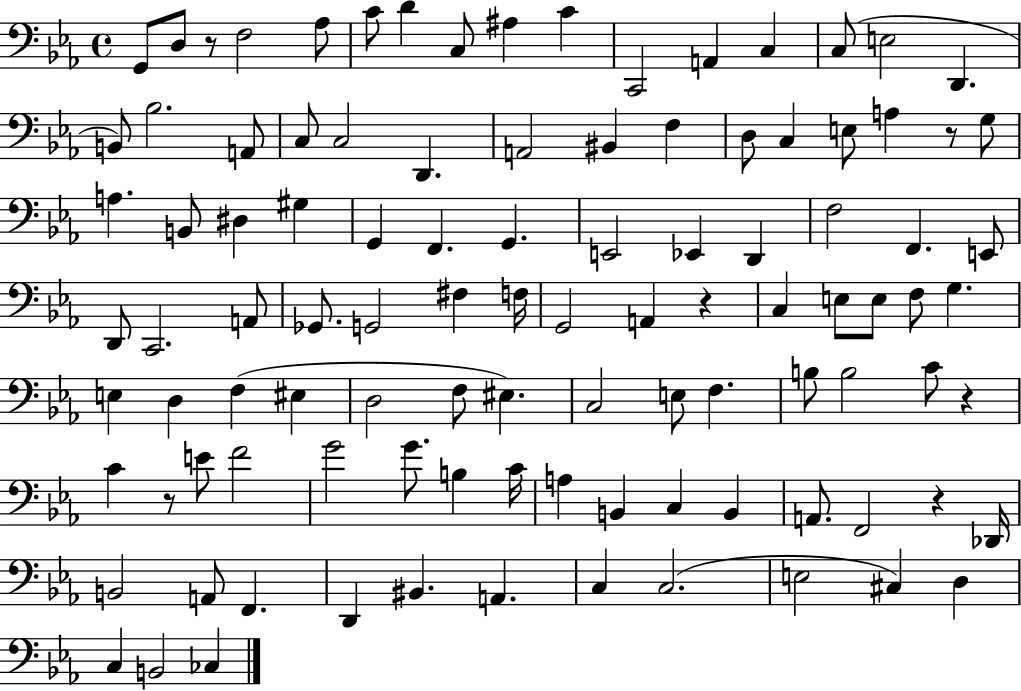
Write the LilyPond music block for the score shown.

{
  \clef bass
  \time 4/4
  \defaultTimeSignature
  \key ees \major
  g,8 d8 r8 f2 aes8 | c'8 d'4 c8 ais4 c'4 | c,2 a,4 c4 | c8( e2 d,4. | \break b,8) bes2. a,8 | c8 c2 d,4. | a,2 bis,4 f4 | d8 c4 e8 a4 r8 g8 | \break a4. b,8 dis4 gis4 | g,4 f,4. g,4. | e,2 ees,4 d,4 | f2 f,4. e,8 | \break d,8 c,2. a,8 | ges,8. g,2 fis4 f16 | g,2 a,4 r4 | c4 e8 e8 f8 g4. | \break e4 d4 f4( eis4 | d2 f8 eis4.) | c2 e8 f4. | b8 b2 c'8 r4 | \break c'4 r8 e'8 f'2 | g'2 g'8. b4 c'16 | a4 b,4 c4 b,4 | a,8. f,2 r4 des,16 | \break b,2 a,8 f,4. | d,4 bis,4. a,4. | c4 c2.( | e2 cis4) d4 | \break c4 b,2 ces4 | \bar "|."
}